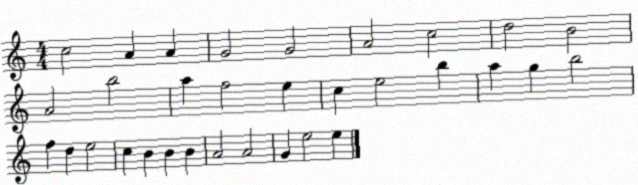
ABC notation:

X:1
T:
M:4/4
L:1/8
K:C
c4 A2 A2 | G4 G4 | A4 c4 | d4 B4 |
A4 b4 | a2 f4 e2 | c2 e4 b2 | a2 g2 b4 |
f2 d2 e4 | c2 B2 B2 B2 | A4 A4 | G2 e4 e2 |]